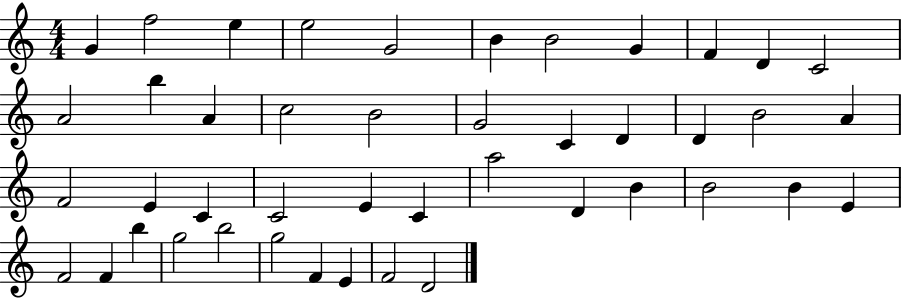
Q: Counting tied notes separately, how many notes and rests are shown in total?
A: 44